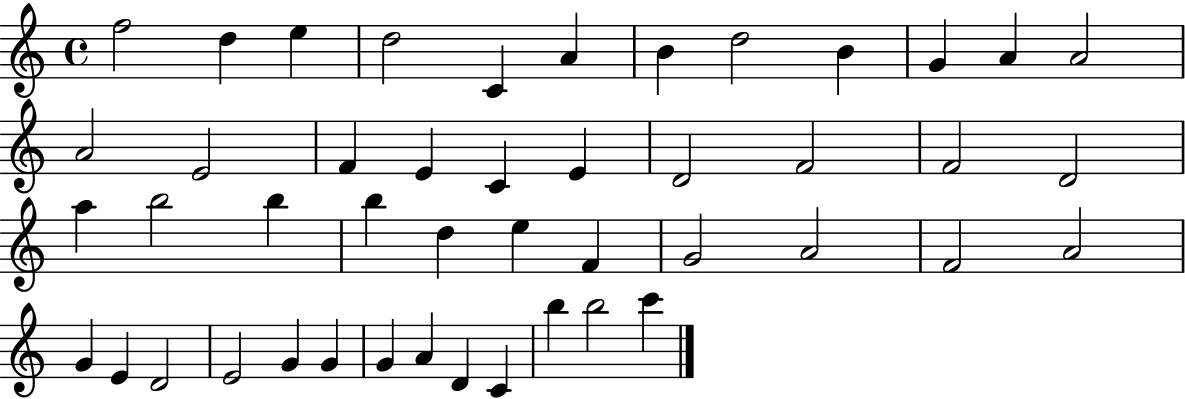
F5/h D5/q E5/q D5/h C4/q A4/q B4/q D5/h B4/q G4/q A4/q A4/h A4/h E4/h F4/q E4/q C4/q E4/q D4/h F4/h F4/h D4/h A5/q B5/h B5/q B5/q D5/q E5/q F4/q G4/h A4/h F4/h A4/h G4/q E4/q D4/h E4/h G4/q G4/q G4/q A4/q D4/q C4/q B5/q B5/h C6/q